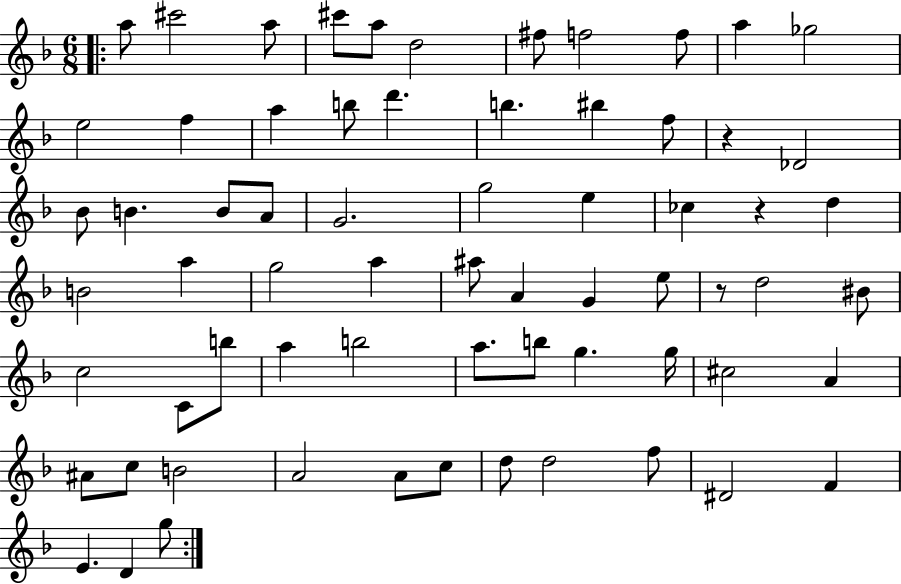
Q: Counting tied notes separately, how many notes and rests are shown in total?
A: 67